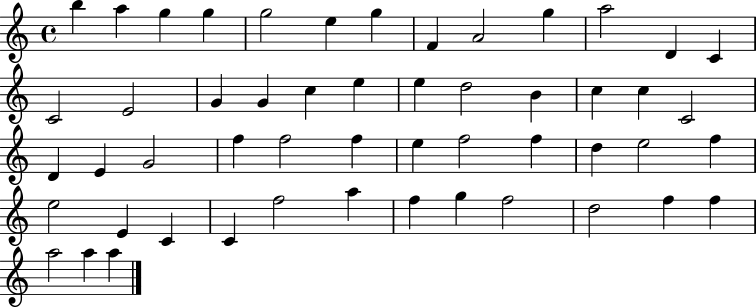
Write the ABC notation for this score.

X:1
T:
M:C
L:1/8
K:C
b2 a2 g2 g2 | g4 e2 g2 | F2 A4 g2 | a4 D2 C2 |
C4 E4 | G2 G2 c2 e2 | e2 d4 B2 | c2 c2 C4 |
D2 E2 G4 | f2 f4 f2 | e2 f4 f2 | d2 e4 f2 |
e4 E2 C2 | C2 f4 a2 | f2 g2 f4 | d4 f2 f2 |
a4 a2 a2 |]